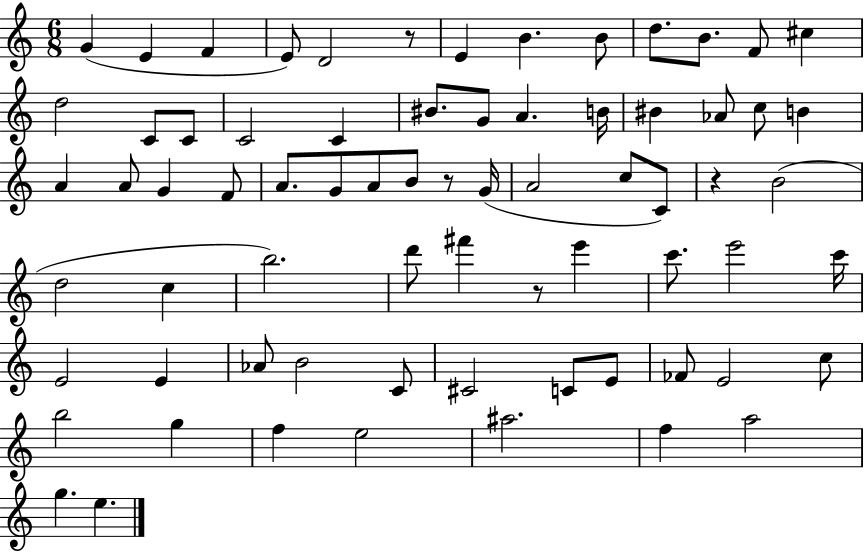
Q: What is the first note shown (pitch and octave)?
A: G4